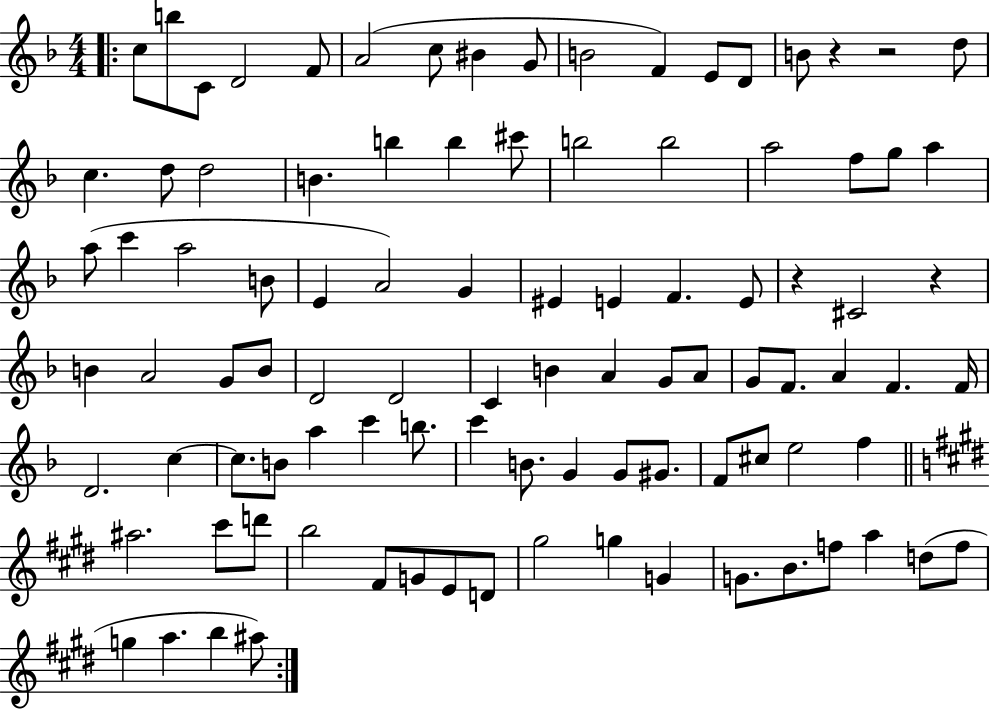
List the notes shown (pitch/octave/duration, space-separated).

C5/e B5/e C4/e D4/h F4/e A4/h C5/e B#4/q G4/e B4/h F4/q E4/e D4/e B4/e R/q R/h D5/e C5/q. D5/e D5/h B4/q. B5/q B5/q C#6/e B5/h B5/h A5/h F5/e G5/e A5/q A5/e C6/q A5/h B4/e E4/q A4/h G4/q E#4/q E4/q F4/q. E4/e R/q C#4/h R/q B4/q A4/h G4/e B4/e D4/h D4/h C4/q B4/q A4/q G4/e A4/e G4/e F4/e. A4/q F4/q. F4/s D4/h. C5/q C5/e. B4/e A5/q C6/q B5/e. C6/q B4/e. G4/q G4/e G#4/e. F4/e C#5/e E5/h F5/q A#5/h. C#6/e D6/e B5/h F#4/e G4/e E4/e D4/e G#5/h G5/q G4/q G4/e. B4/e. F5/e A5/q D5/e F5/e G5/q A5/q. B5/q A#5/e